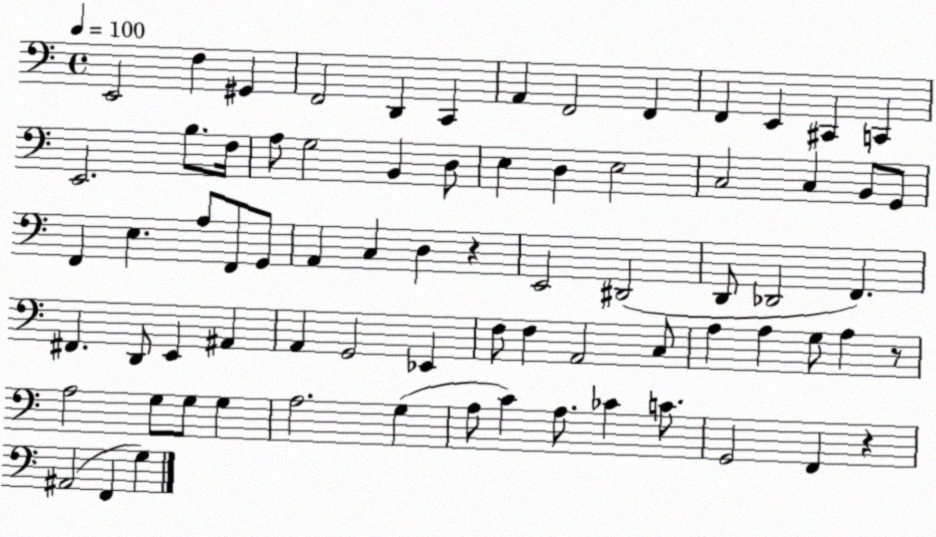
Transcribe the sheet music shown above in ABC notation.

X:1
T:
M:C
L:1/8
Q:1/4=100
K:C clef=bass
E,,4 F,2 ^G,,2 | F,,4 D,,2 C,,2 | A,,2 F,,4 F,,2 | F,,2 E,,2 ^C,,2 =C,,2 |
E,,6 B,3/2 F,/2 | A, G,4 B,,2 D, | E,2 D,2 E,4 | C,4 C,2 B,, G,, |
F,,2 E,3 A, F,, G,, | A,,2 C,2 D,2 z2 | E,,4 (^D,,4 | D,, _D,,4 F,,3) |
^F,,3 D,, E,,2 ^A,,2 | A,,2 G,,4 _E,,2 | F, F,2 A,,4 C, | A,2 A,2 G, A,2 z |
A,4 G, G, G,2 | A,6 (G,2 | A, C2) A,3/2 _C2 =C3/2 | G,,4 F,,2 z2 |
(^A,,4 F,,2 G,2) |]